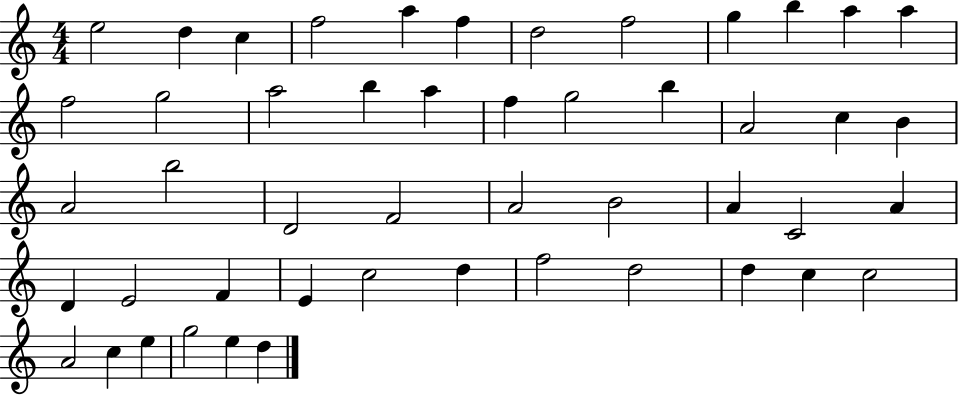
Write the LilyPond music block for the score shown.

{
  \clef treble
  \numericTimeSignature
  \time 4/4
  \key c \major
  e''2 d''4 c''4 | f''2 a''4 f''4 | d''2 f''2 | g''4 b''4 a''4 a''4 | \break f''2 g''2 | a''2 b''4 a''4 | f''4 g''2 b''4 | a'2 c''4 b'4 | \break a'2 b''2 | d'2 f'2 | a'2 b'2 | a'4 c'2 a'4 | \break d'4 e'2 f'4 | e'4 c''2 d''4 | f''2 d''2 | d''4 c''4 c''2 | \break a'2 c''4 e''4 | g''2 e''4 d''4 | \bar "|."
}